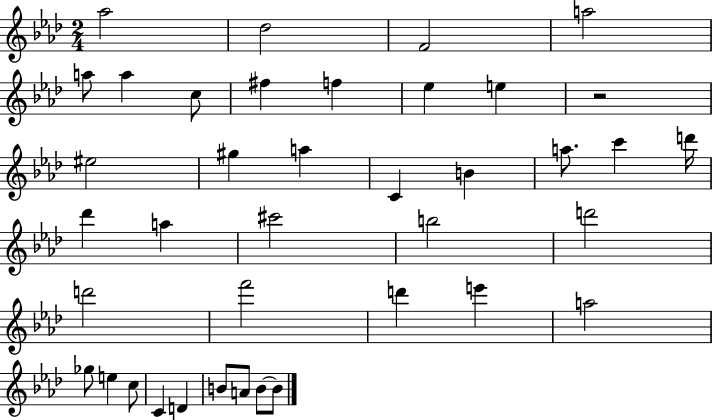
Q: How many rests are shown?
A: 1